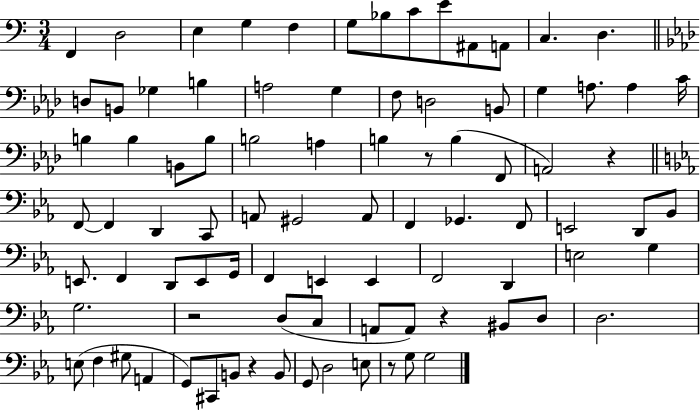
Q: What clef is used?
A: bass